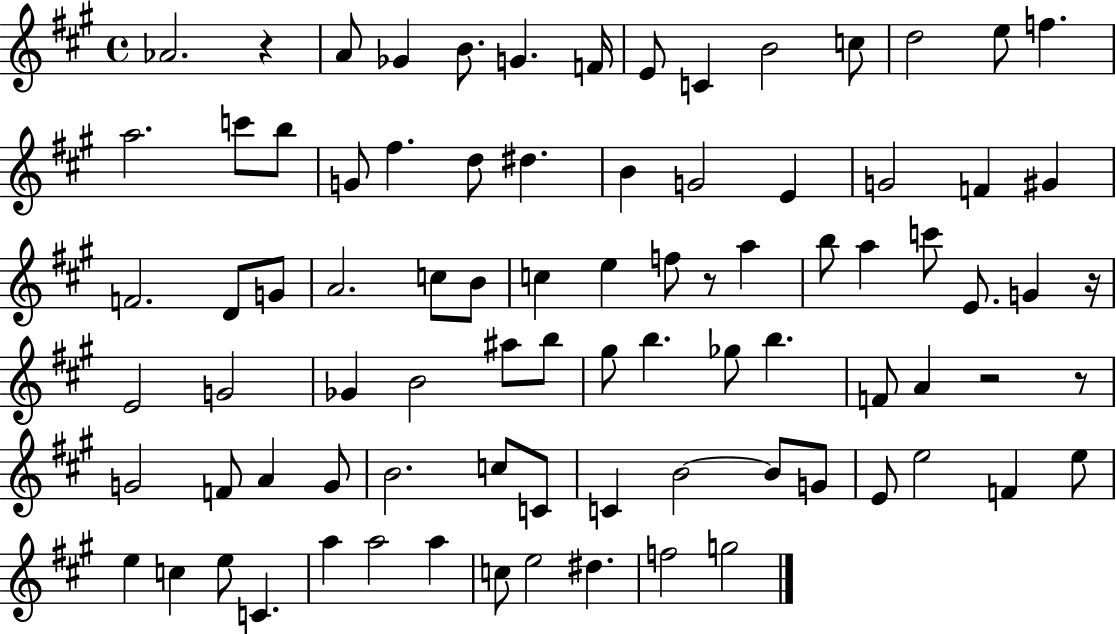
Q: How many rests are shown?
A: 5